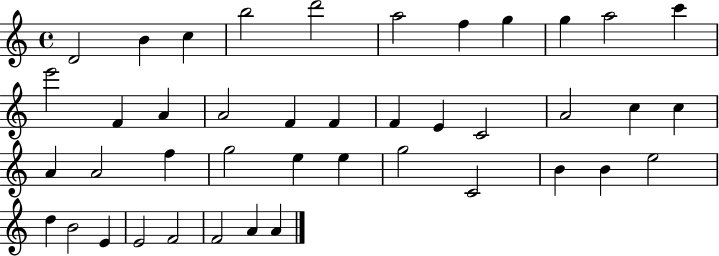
{
  \clef treble
  \time 4/4
  \defaultTimeSignature
  \key c \major
  d'2 b'4 c''4 | b''2 d'''2 | a''2 f''4 g''4 | g''4 a''2 c'''4 | \break e'''2 f'4 a'4 | a'2 f'4 f'4 | f'4 e'4 c'2 | a'2 c''4 c''4 | \break a'4 a'2 f''4 | g''2 e''4 e''4 | g''2 c'2 | b'4 b'4 e''2 | \break d''4 b'2 e'4 | e'2 f'2 | f'2 a'4 a'4 | \bar "|."
}